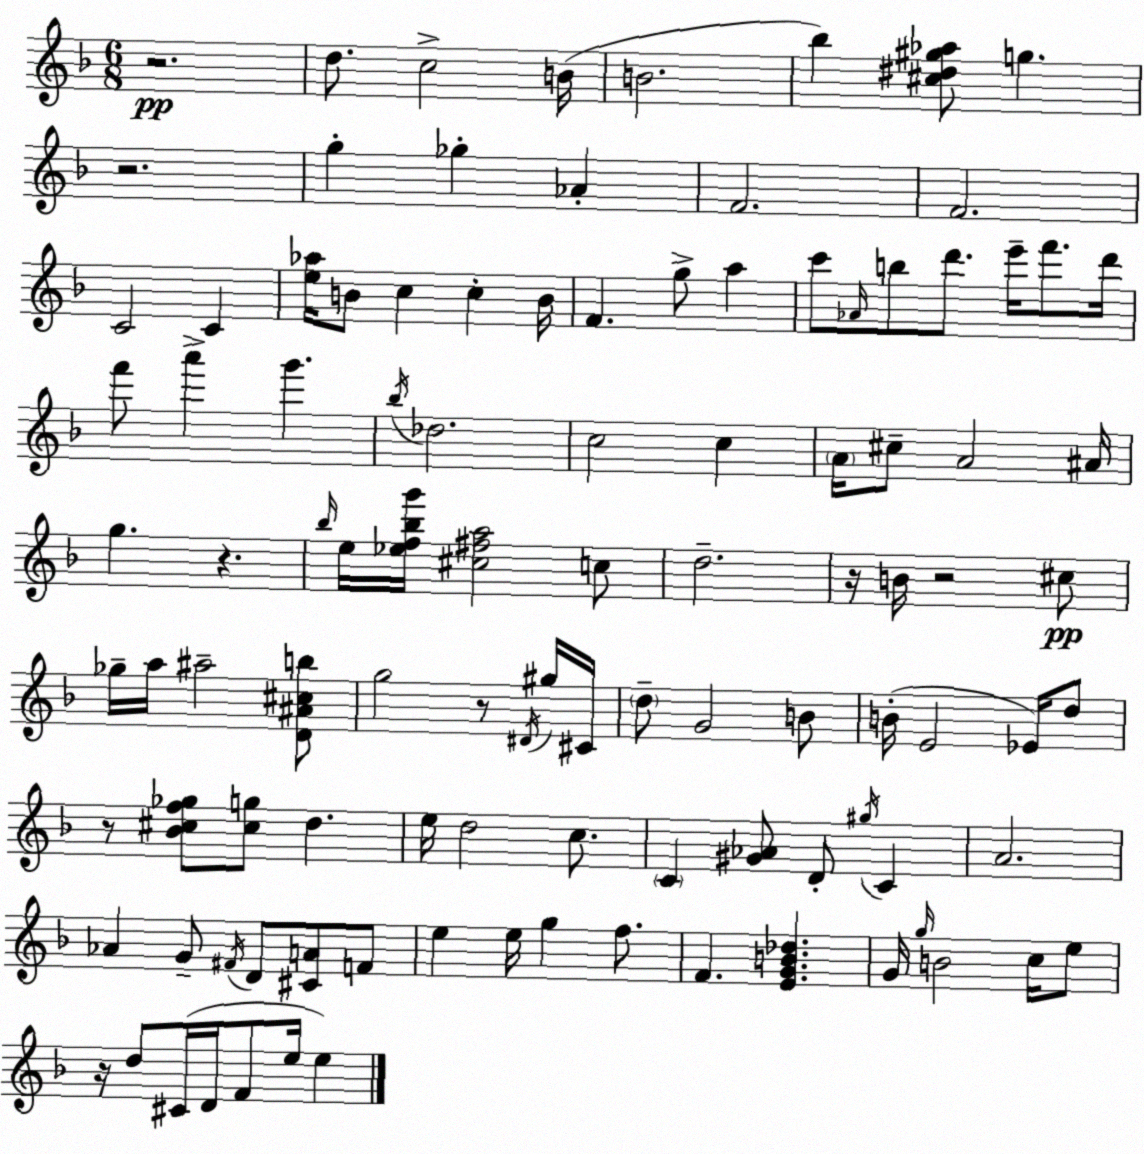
X:1
T:
M:6/8
L:1/8
K:F
!pp!z6 | d3/2 !accent!c4 (=B/2 | =B6 | b2) [^c^d^g_a] =g3 |
z6 | .g2 ._g2 ._A2 | F6 | F6 |
C4 C2 | [e_a]/2 =B c2 .c2 =B/2 | F3 !accent!g a2 | c' {_A/2} =b d'3/2 !tenuto!e'/2 f'3/2 d'/2 |
f' !accent!a'2 g'3 | {/b/2} _d6 | c4 c2 | A/2 !tenuto!^c A4 ^A/2 |
g3 z3 | {b/2} e/2 [_efbg']/2 [^c^fa]4 =c | !tenuto!d6 | z/2 =B/2 z4 !pp!^c |
!tenuto!_g/2 a/2 !tenuto!^a4 [D^A^c=b] | g4 z {/^D/2} ^g/2 ^C/2 | !tenuto!d G4 =B | (.=B/2 E4 _E/2) d |
z [B^cf_g] [^c=g] d3 | e/2 d4 c3/2 | C2 [^G_A] .D {/^g/2} C2 | A6 |
_A2 !tenuto!G {/^F/2} D [^C=A] =F | e2 e/2 g2 f3/2 | F3 [EG=B_d]3 | G/2 {g/2} =B4 c/2 e |
z/2 d (^C/2 D/2 F e/2 e2) |]